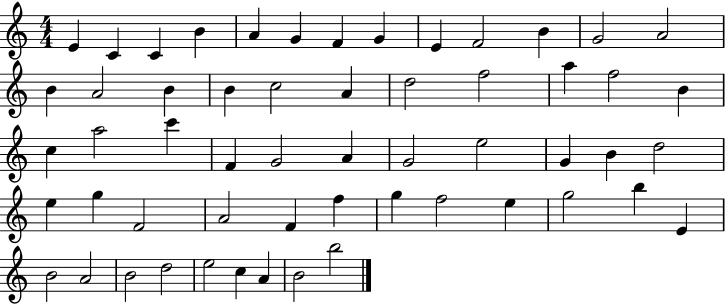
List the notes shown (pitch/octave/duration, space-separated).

E4/q C4/q C4/q B4/q A4/q G4/q F4/q G4/q E4/q F4/h B4/q G4/h A4/h B4/q A4/h B4/q B4/q C5/h A4/q D5/h F5/h A5/q F5/h B4/q C5/q A5/h C6/q F4/q G4/h A4/q G4/h E5/h G4/q B4/q D5/h E5/q G5/q F4/h A4/h F4/q F5/q G5/q F5/h E5/q G5/h B5/q E4/q B4/h A4/h B4/h D5/h E5/h C5/q A4/q B4/h B5/h